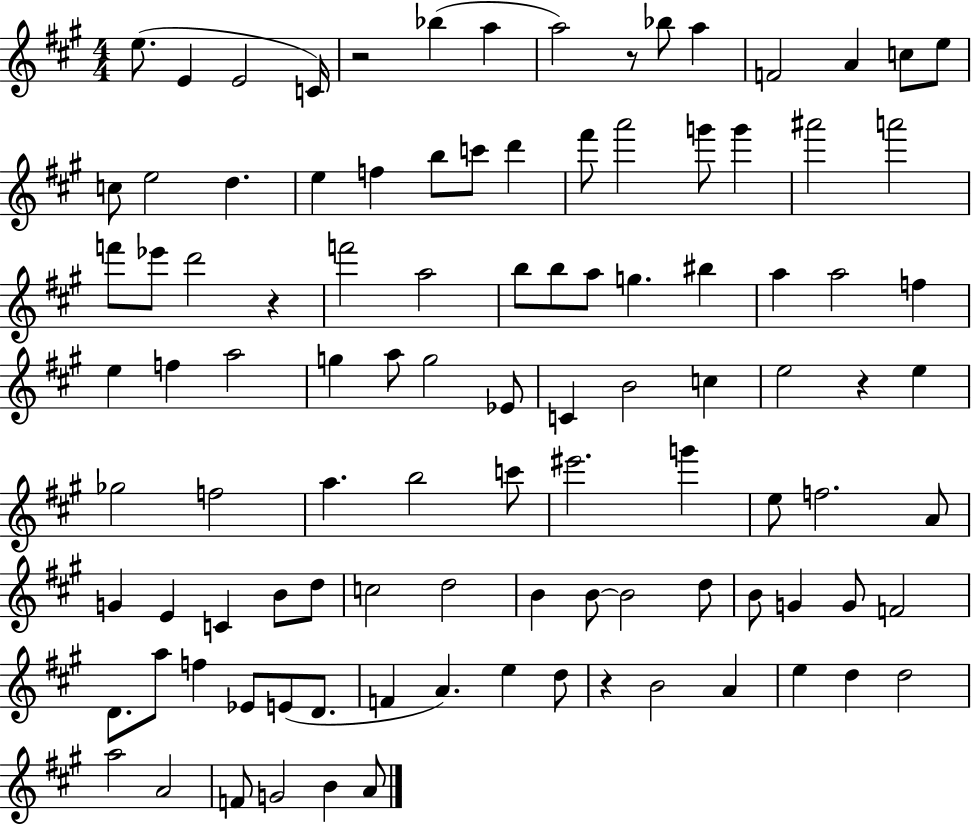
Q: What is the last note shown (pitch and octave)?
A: A4